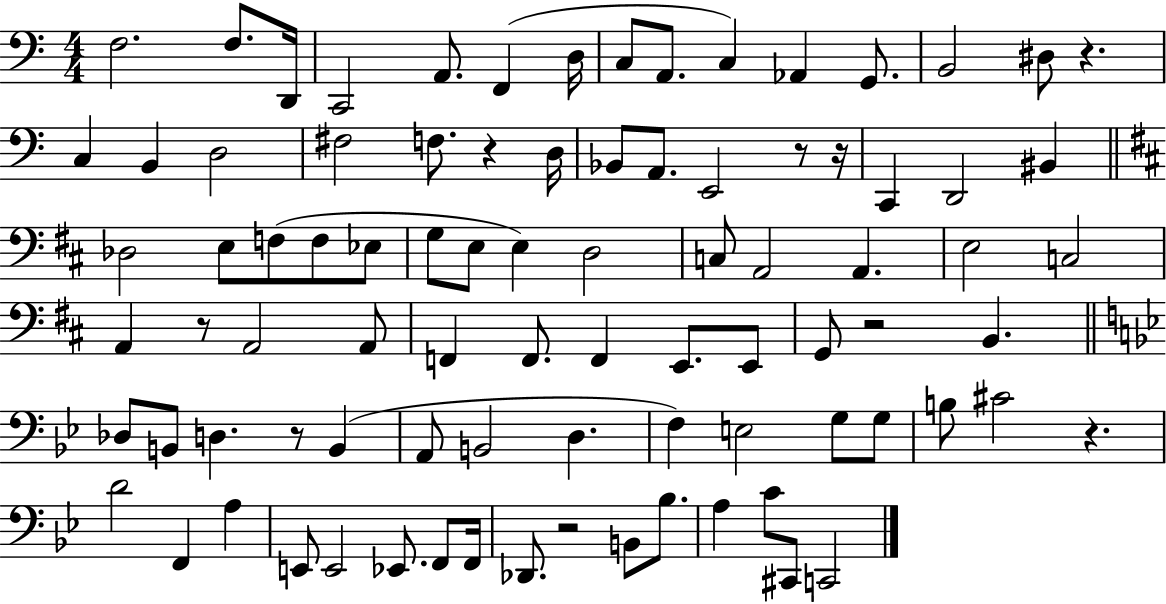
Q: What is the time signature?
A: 4/4